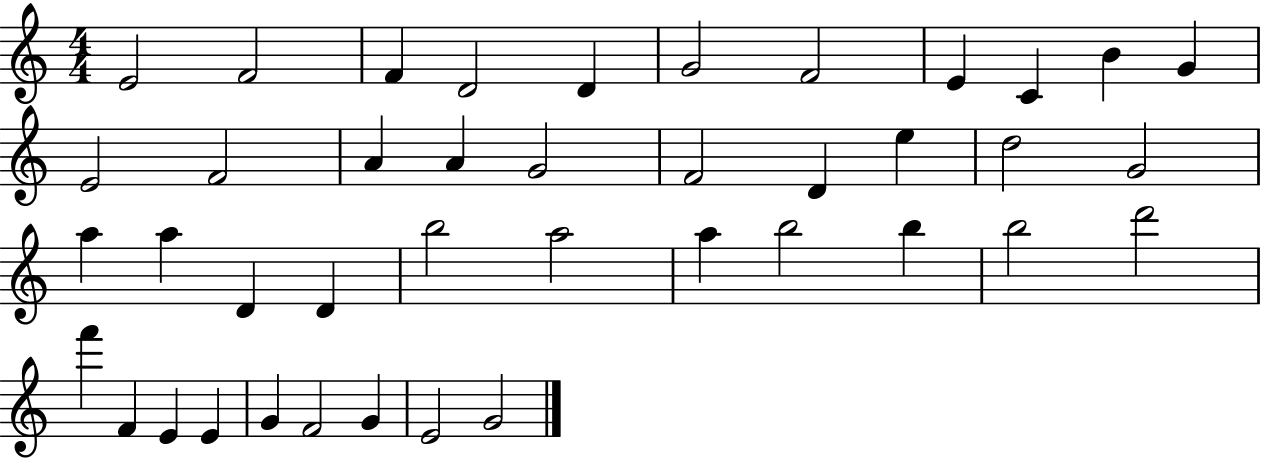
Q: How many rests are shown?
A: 0